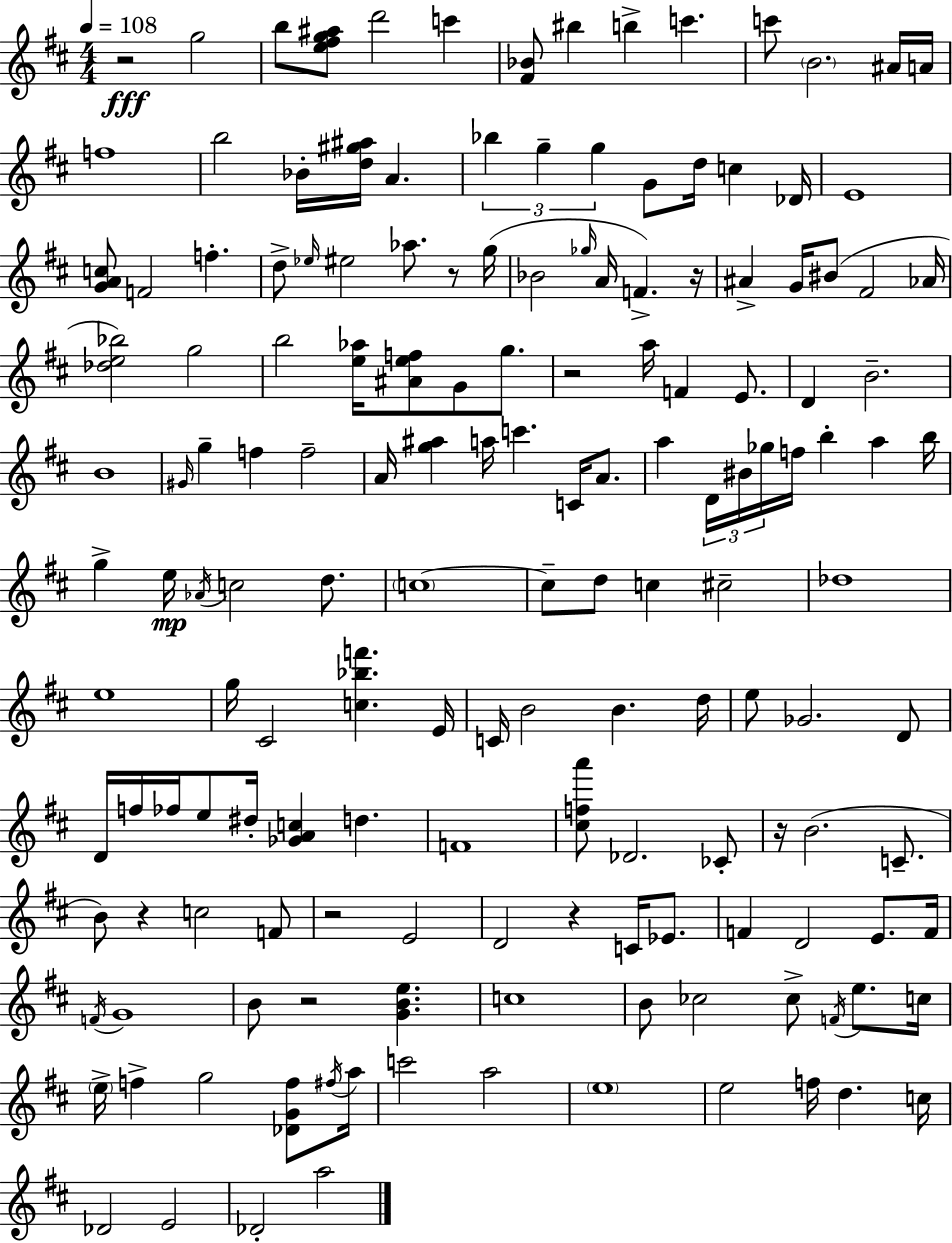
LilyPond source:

{
  \clef treble
  \numericTimeSignature
  \time 4/4
  \key d \major
  \tempo 4 = 108
  r2\fff g''2 | b''8 <e'' fis'' g'' ais''>8 d'''2 c'''4 | <fis' bes'>8 bis''4 b''4-> c'''4. | c'''8 \parenthesize b'2. ais'16 a'16 | \break f''1 | b''2 bes'16-. <d'' gis'' ais''>16 a'4. | \tuplet 3/2 { bes''4 g''4-- g''4 } g'8 d''16 c''4 des'16 | e'1 | \break <g' a' c''>8 f'2 f''4.-. | d''8-> \grace { ees''16 } eis''2 aes''8. r8 g''16( | bes'2 \grace { ges''16 } a'16 f'4.->) r16 | ais'4-> g'16 bis'8( fis'2 aes'16 | \break <des'' e'' bes''>2) g''2 | b''2 <e'' aes''>16 <ais' e'' f''>8 g'8 g''8. | r2 a''16 f'4 e'8. | d'4 b'2.-- | \break b'1 | \grace { gis'16 } g''4-- f''4 f''2-- | a'16 <g'' ais''>4 a''16 c'''4. c'16 a'8. | a''4 \tuplet 3/2 { d'16 bis'16 ges''16 } f''16 b''4-. a''4 b''16 | \break g''4-> e''16\mp \acciaccatura { aes'16 } c''2 d''8. | \parenthesize c''1~ | c''8-- d''8 c''4 cis''2-- | des''1 | \break e''1 | g''16 cis'2 <c'' bes'' f'''>4. e'16 | c'16 b'2 b'4. d''16 | e''8 ges'2. d'8 | \break d'16 f''16 fes''16 e''8 dis''16-. <ges' a' c''>4 d''4. | f'1 | <cis'' f'' a'''>8 des'2. ces'8-. | r16 b'2.( c'8.-- | \break b'8) r4 c''2 f'8 | r2 e'2 | d'2 r4 c'16 ees'8. | f'4 d'2 e'8. f'16 | \break \acciaccatura { f'16 } g'1 | b'8 r2 <g' b' e''>4. | c''1 | b'8 ces''2 ces''8-> \acciaccatura { f'16 } e''8. c''16 | \break \parenthesize e''16-> f''4-> g''2 <des' g' f''>8 \acciaccatura { fis''16 } a''16 | c'''2 a''2 | \parenthesize e''1 | e''2 f''16 d''4. c''16 | \break des'2 e'2 | des'2-. a''2 | \bar "|."
}